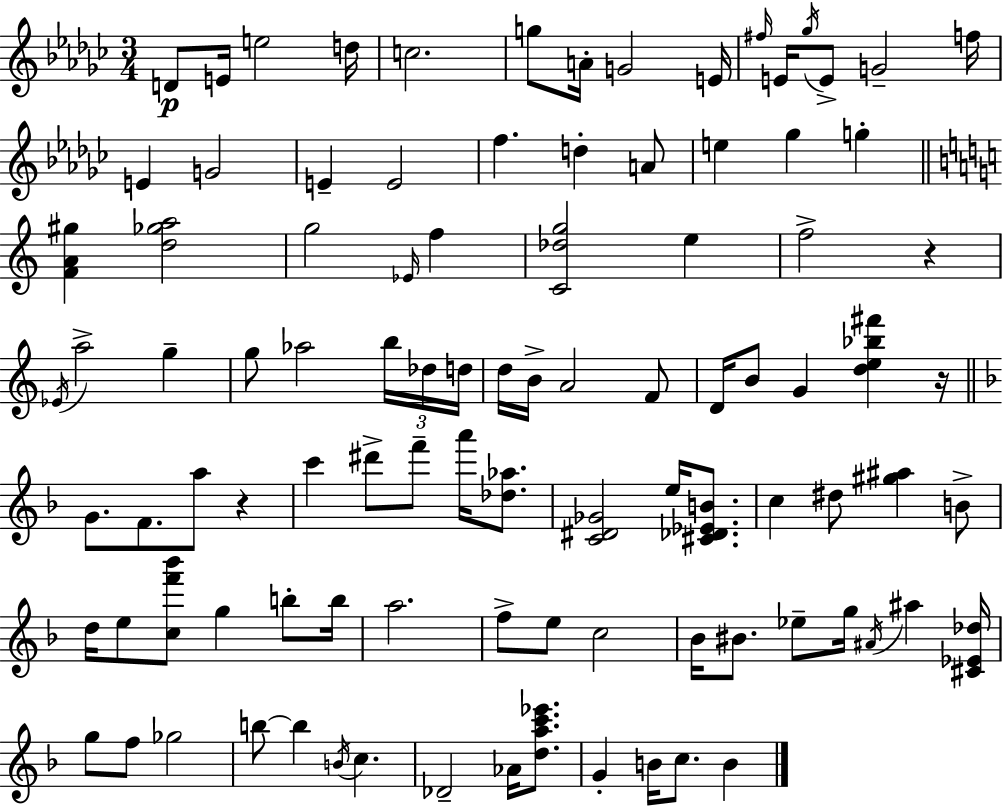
{
  \clef treble
  \numericTimeSignature
  \time 3/4
  \key ees \minor
  d'8\p e'16 e''2 d''16 | c''2. | g''8 a'16-. g'2 e'16 | \grace { fis''16 } e'16 \acciaccatura { ges''16 } e'8-> g'2-- f''16 | \break e'4 g'2 | e'4-- e'2 | f''4. d''4-. a'8 | e''4 ges''4 g''4-. | \break \bar "||" \break \key a \minor <f' a' gis''>4 <d'' ges'' a''>2 | g''2 \grace { ees'16 } f''4 | <c' des'' g''>2 e''4 | f''2-> r4 | \break \acciaccatura { ees'16 } a''2-> g''4-- | g''8 aes''2 \tuplet 3/2 { b''16 des''16 d''16 } | d''16 b'16-> a'2 f'8 | d'16 b'8 g'4 <d'' e'' bes'' fis'''>4 r16 | \break \bar "||" \break \key d \minor g'8. f'8. a''8 r4 | c'''4 dis'''8-> f'''8-- a'''16 <des'' aes''>8. | <c' dis' ges'>2 e''16 <cis' des' ees' b'>8. | c''4 dis''8 <gis'' ais''>4 b'8-> | \break d''16 e''8 <c'' f''' bes'''>8 g''4 b''8-. b''16 | a''2. | f''8-> e''8 c''2 | bes'16 bis'8. ees''8-- g''16 \acciaccatura { ais'16 } ais''4 <cis' ees' des''>16 | \break g''8 f''8 ges''2 | b''8~ b''4 \acciaccatura { b'16 } c''4. | des'2-- aes'16 <d'' a'' c''' ees'''>8. | g'4-. b'16 c''8. b'4 | \break \bar "|."
}